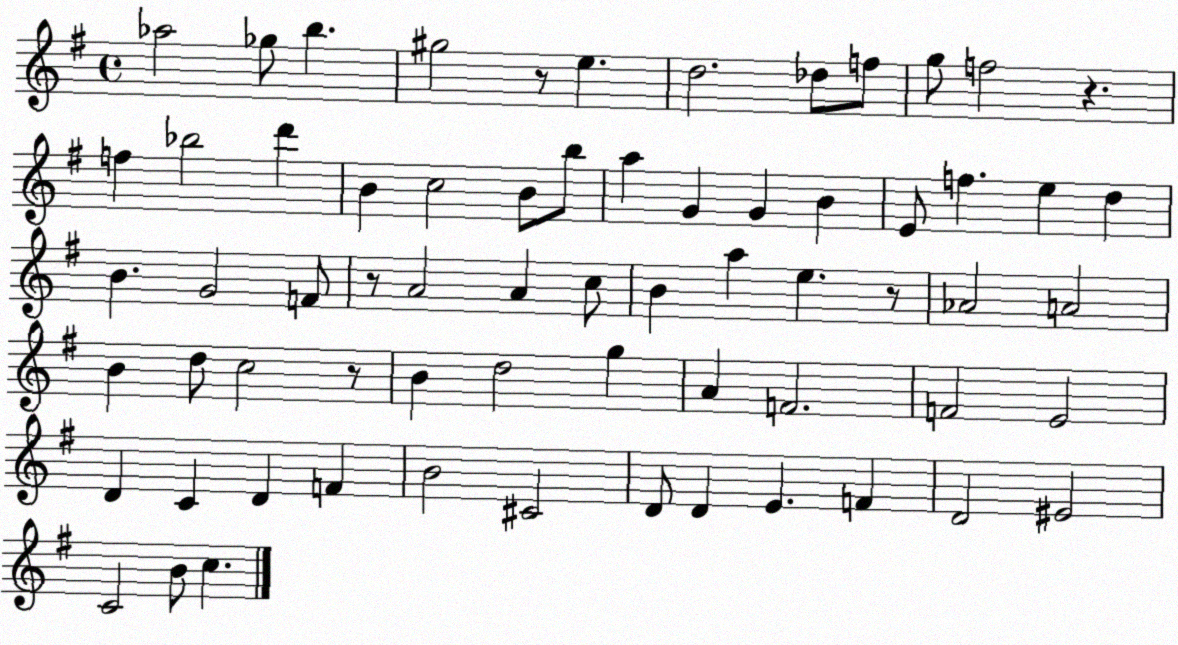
X:1
T:
M:C
L:1/8
K:G
_a4 _g b3 | ^g4 z e3 | d6 _d =f | g =f4 z3 |
=f2 _b4 d'2 | B2 c4 B b | a2 G2 G2 B2 | E =f3 e2 d2 |
B3 G4 =F | z A4 A2 c | B2 a2 e3 z | _A4 =A4 |
B2 d c4 z | B2 d4 g2 | A2 =F6 | =F4 E4 |
D2 C2 D2 =F2 | B4 ^C4 | D D2 E3 =F2 | D4 ^E4 |
C4 B c3 |]